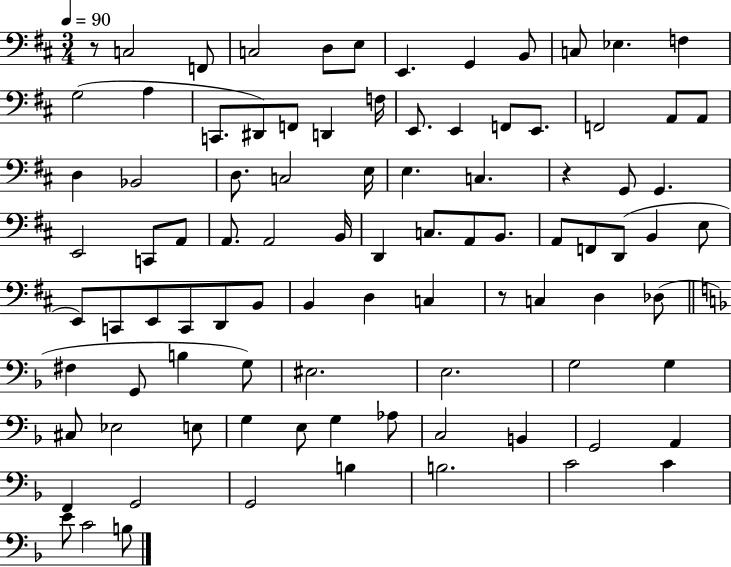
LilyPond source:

{
  \clef bass
  \numericTimeSignature
  \time 3/4
  \key d \major
  \tempo 4 = 90
  r8 c2 f,8 | c2 d8 e8 | e,4. g,4 b,8 | c8 ees4. f4 | \break g2( a4 | c,8. dis,8) f,8 d,4 f16 | e,8. e,4 f,8 e,8. | f,2 a,8 a,8 | \break d4 bes,2 | d8. c2 e16 | e4. c4. | r4 g,8 g,4. | \break e,2 c,8 a,8 | a,8. a,2 b,16 | d,4 c8. a,8 b,8. | a,8 f,8 d,8( b,4 e8 | \break e,8) c,8 e,8 c,8 d,8 b,8 | b,4 d4 c4 | r8 c4 d4 des8( | \bar "||" \break \key f \major fis4 g,8 b4 g8) | eis2. | e2. | g2 g4 | \break cis8 ees2 e8 | g4 e8 g4 aes8 | c2 b,4 | g,2 a,4 | \break f,4 g,2 | g,2 b4 | b2. | c'2 c'4 | \break e'8 c'2 b8 | \bar "|."
}